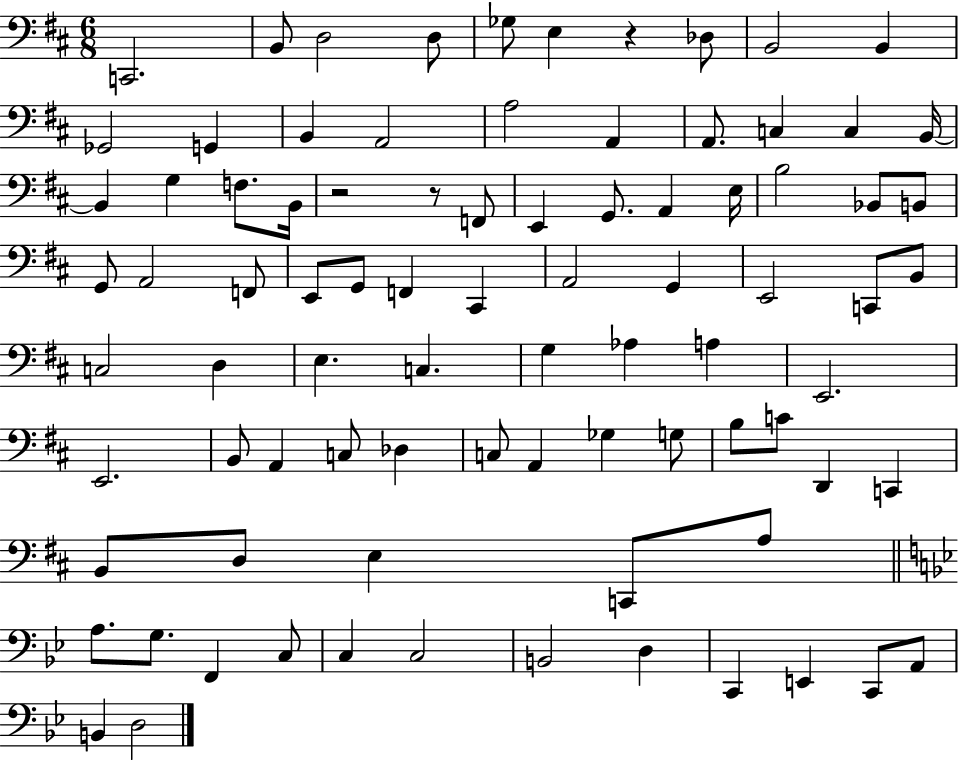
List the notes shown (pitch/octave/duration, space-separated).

C2/h. B2/e D3/h D3/e Gb3/e E3/q R/q Db3/e B2/h B2/q Gb2/h G2/q B2/q A2/h A3/h A2/q A2/e. C3/q C3/q B2/s B2/q G3/q F3/e. B2/s R/h R/e F2/e E2/q G2/e. A2/q E3/s B3/h Bb2/e B2/e G2/e A2/h F2/e E2/e G2/e F2/q C#2/q A2/h G2/q E2/h C2/e B2/e C3/h D3/q E3/q. C3/q. G3/q Ab3/q A3/q E2/h. E2/h. B2/e A2/q C3/e Db3/q C3/e A2/q Gb3/q G3/e B3/e C4/e D2/q C2/q B2/e D3/e E3/q C2/e A3/e A3/e. G3/e. F2/q C3/e C3/q C3/h B2/h D3/q C2/q E2/q C2/e A2/e B2/q D3/h